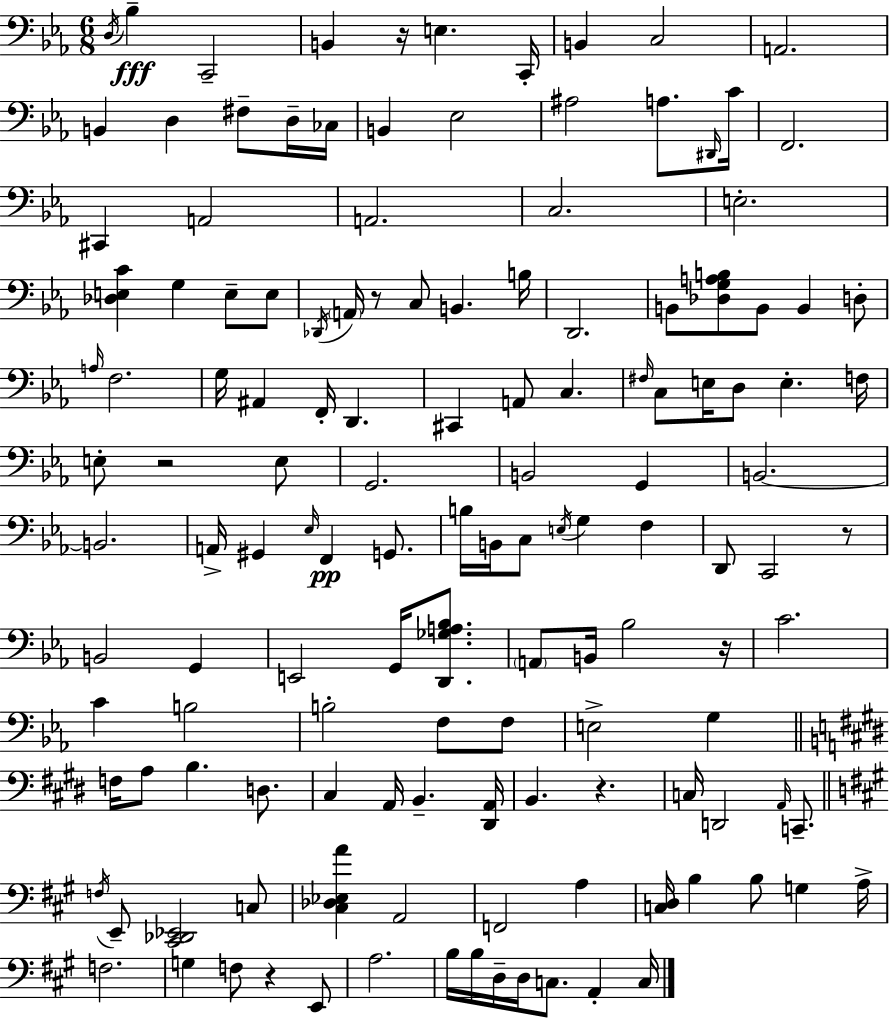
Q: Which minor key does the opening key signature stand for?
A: C minor